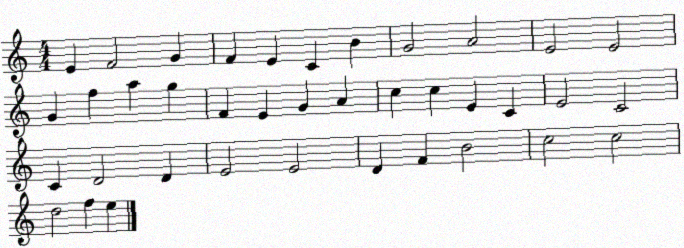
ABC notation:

X:1
T:
M:4/4
L:1/8
K:C
E2 F4 G2 | F2 E2 C2 B2 | G4 A4 | E4 E4 |
G2 f2 a2 g2 | F2 E2 G2 A2 | c2 c2 E2 C2 | E4 C4 |
C2 D4 D2 | E4 E4 | D2 F2 B4 | c4 c4 |
d4 f2 e2 |]